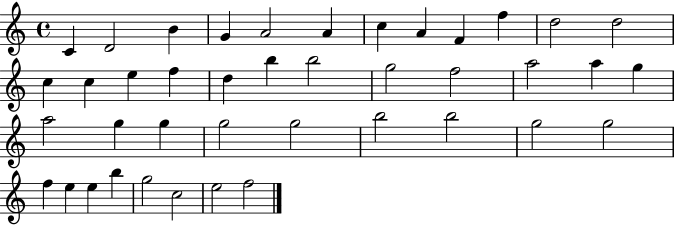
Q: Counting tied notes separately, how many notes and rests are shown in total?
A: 41